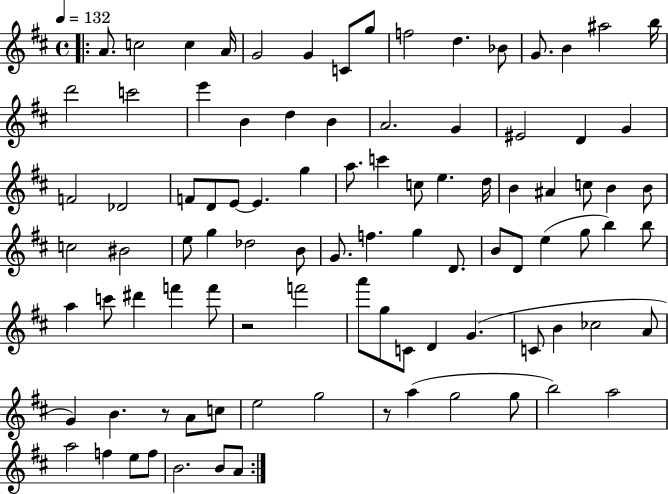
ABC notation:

X:1
T:
M:C
L:1/8
Q:1/4=132
K:D
|: A3/2 =c4 =c2 A/2 | G4 G2 =C g | =f4 d3 _B | G3/2 B2 ^a4 b/2 |
d'4 =c'4 | e'2 B2 d2 B2 | A6 G2 | ^E4 D2 G2 |
=F4 _D4 | =F D E- E3 g2 | a3/2 =c'2 =c e3 d/2 | B2 ^A2 =c B2 B |
=c4 ^B4 | e g2 _d4 B | G3/2 =f3 g2 D3/2 | B D (e2 g b2) b |
a2 =c' ^d'2 =f'2 =f' | z4 =f'4 | a' g =C D2 (G3 | =C B2 _c4 A |
G2) B3 z A =c | e4 g4 | z (a2 g4 g | b4) a4 |
a4 =f2 e =f | B6 B A :|